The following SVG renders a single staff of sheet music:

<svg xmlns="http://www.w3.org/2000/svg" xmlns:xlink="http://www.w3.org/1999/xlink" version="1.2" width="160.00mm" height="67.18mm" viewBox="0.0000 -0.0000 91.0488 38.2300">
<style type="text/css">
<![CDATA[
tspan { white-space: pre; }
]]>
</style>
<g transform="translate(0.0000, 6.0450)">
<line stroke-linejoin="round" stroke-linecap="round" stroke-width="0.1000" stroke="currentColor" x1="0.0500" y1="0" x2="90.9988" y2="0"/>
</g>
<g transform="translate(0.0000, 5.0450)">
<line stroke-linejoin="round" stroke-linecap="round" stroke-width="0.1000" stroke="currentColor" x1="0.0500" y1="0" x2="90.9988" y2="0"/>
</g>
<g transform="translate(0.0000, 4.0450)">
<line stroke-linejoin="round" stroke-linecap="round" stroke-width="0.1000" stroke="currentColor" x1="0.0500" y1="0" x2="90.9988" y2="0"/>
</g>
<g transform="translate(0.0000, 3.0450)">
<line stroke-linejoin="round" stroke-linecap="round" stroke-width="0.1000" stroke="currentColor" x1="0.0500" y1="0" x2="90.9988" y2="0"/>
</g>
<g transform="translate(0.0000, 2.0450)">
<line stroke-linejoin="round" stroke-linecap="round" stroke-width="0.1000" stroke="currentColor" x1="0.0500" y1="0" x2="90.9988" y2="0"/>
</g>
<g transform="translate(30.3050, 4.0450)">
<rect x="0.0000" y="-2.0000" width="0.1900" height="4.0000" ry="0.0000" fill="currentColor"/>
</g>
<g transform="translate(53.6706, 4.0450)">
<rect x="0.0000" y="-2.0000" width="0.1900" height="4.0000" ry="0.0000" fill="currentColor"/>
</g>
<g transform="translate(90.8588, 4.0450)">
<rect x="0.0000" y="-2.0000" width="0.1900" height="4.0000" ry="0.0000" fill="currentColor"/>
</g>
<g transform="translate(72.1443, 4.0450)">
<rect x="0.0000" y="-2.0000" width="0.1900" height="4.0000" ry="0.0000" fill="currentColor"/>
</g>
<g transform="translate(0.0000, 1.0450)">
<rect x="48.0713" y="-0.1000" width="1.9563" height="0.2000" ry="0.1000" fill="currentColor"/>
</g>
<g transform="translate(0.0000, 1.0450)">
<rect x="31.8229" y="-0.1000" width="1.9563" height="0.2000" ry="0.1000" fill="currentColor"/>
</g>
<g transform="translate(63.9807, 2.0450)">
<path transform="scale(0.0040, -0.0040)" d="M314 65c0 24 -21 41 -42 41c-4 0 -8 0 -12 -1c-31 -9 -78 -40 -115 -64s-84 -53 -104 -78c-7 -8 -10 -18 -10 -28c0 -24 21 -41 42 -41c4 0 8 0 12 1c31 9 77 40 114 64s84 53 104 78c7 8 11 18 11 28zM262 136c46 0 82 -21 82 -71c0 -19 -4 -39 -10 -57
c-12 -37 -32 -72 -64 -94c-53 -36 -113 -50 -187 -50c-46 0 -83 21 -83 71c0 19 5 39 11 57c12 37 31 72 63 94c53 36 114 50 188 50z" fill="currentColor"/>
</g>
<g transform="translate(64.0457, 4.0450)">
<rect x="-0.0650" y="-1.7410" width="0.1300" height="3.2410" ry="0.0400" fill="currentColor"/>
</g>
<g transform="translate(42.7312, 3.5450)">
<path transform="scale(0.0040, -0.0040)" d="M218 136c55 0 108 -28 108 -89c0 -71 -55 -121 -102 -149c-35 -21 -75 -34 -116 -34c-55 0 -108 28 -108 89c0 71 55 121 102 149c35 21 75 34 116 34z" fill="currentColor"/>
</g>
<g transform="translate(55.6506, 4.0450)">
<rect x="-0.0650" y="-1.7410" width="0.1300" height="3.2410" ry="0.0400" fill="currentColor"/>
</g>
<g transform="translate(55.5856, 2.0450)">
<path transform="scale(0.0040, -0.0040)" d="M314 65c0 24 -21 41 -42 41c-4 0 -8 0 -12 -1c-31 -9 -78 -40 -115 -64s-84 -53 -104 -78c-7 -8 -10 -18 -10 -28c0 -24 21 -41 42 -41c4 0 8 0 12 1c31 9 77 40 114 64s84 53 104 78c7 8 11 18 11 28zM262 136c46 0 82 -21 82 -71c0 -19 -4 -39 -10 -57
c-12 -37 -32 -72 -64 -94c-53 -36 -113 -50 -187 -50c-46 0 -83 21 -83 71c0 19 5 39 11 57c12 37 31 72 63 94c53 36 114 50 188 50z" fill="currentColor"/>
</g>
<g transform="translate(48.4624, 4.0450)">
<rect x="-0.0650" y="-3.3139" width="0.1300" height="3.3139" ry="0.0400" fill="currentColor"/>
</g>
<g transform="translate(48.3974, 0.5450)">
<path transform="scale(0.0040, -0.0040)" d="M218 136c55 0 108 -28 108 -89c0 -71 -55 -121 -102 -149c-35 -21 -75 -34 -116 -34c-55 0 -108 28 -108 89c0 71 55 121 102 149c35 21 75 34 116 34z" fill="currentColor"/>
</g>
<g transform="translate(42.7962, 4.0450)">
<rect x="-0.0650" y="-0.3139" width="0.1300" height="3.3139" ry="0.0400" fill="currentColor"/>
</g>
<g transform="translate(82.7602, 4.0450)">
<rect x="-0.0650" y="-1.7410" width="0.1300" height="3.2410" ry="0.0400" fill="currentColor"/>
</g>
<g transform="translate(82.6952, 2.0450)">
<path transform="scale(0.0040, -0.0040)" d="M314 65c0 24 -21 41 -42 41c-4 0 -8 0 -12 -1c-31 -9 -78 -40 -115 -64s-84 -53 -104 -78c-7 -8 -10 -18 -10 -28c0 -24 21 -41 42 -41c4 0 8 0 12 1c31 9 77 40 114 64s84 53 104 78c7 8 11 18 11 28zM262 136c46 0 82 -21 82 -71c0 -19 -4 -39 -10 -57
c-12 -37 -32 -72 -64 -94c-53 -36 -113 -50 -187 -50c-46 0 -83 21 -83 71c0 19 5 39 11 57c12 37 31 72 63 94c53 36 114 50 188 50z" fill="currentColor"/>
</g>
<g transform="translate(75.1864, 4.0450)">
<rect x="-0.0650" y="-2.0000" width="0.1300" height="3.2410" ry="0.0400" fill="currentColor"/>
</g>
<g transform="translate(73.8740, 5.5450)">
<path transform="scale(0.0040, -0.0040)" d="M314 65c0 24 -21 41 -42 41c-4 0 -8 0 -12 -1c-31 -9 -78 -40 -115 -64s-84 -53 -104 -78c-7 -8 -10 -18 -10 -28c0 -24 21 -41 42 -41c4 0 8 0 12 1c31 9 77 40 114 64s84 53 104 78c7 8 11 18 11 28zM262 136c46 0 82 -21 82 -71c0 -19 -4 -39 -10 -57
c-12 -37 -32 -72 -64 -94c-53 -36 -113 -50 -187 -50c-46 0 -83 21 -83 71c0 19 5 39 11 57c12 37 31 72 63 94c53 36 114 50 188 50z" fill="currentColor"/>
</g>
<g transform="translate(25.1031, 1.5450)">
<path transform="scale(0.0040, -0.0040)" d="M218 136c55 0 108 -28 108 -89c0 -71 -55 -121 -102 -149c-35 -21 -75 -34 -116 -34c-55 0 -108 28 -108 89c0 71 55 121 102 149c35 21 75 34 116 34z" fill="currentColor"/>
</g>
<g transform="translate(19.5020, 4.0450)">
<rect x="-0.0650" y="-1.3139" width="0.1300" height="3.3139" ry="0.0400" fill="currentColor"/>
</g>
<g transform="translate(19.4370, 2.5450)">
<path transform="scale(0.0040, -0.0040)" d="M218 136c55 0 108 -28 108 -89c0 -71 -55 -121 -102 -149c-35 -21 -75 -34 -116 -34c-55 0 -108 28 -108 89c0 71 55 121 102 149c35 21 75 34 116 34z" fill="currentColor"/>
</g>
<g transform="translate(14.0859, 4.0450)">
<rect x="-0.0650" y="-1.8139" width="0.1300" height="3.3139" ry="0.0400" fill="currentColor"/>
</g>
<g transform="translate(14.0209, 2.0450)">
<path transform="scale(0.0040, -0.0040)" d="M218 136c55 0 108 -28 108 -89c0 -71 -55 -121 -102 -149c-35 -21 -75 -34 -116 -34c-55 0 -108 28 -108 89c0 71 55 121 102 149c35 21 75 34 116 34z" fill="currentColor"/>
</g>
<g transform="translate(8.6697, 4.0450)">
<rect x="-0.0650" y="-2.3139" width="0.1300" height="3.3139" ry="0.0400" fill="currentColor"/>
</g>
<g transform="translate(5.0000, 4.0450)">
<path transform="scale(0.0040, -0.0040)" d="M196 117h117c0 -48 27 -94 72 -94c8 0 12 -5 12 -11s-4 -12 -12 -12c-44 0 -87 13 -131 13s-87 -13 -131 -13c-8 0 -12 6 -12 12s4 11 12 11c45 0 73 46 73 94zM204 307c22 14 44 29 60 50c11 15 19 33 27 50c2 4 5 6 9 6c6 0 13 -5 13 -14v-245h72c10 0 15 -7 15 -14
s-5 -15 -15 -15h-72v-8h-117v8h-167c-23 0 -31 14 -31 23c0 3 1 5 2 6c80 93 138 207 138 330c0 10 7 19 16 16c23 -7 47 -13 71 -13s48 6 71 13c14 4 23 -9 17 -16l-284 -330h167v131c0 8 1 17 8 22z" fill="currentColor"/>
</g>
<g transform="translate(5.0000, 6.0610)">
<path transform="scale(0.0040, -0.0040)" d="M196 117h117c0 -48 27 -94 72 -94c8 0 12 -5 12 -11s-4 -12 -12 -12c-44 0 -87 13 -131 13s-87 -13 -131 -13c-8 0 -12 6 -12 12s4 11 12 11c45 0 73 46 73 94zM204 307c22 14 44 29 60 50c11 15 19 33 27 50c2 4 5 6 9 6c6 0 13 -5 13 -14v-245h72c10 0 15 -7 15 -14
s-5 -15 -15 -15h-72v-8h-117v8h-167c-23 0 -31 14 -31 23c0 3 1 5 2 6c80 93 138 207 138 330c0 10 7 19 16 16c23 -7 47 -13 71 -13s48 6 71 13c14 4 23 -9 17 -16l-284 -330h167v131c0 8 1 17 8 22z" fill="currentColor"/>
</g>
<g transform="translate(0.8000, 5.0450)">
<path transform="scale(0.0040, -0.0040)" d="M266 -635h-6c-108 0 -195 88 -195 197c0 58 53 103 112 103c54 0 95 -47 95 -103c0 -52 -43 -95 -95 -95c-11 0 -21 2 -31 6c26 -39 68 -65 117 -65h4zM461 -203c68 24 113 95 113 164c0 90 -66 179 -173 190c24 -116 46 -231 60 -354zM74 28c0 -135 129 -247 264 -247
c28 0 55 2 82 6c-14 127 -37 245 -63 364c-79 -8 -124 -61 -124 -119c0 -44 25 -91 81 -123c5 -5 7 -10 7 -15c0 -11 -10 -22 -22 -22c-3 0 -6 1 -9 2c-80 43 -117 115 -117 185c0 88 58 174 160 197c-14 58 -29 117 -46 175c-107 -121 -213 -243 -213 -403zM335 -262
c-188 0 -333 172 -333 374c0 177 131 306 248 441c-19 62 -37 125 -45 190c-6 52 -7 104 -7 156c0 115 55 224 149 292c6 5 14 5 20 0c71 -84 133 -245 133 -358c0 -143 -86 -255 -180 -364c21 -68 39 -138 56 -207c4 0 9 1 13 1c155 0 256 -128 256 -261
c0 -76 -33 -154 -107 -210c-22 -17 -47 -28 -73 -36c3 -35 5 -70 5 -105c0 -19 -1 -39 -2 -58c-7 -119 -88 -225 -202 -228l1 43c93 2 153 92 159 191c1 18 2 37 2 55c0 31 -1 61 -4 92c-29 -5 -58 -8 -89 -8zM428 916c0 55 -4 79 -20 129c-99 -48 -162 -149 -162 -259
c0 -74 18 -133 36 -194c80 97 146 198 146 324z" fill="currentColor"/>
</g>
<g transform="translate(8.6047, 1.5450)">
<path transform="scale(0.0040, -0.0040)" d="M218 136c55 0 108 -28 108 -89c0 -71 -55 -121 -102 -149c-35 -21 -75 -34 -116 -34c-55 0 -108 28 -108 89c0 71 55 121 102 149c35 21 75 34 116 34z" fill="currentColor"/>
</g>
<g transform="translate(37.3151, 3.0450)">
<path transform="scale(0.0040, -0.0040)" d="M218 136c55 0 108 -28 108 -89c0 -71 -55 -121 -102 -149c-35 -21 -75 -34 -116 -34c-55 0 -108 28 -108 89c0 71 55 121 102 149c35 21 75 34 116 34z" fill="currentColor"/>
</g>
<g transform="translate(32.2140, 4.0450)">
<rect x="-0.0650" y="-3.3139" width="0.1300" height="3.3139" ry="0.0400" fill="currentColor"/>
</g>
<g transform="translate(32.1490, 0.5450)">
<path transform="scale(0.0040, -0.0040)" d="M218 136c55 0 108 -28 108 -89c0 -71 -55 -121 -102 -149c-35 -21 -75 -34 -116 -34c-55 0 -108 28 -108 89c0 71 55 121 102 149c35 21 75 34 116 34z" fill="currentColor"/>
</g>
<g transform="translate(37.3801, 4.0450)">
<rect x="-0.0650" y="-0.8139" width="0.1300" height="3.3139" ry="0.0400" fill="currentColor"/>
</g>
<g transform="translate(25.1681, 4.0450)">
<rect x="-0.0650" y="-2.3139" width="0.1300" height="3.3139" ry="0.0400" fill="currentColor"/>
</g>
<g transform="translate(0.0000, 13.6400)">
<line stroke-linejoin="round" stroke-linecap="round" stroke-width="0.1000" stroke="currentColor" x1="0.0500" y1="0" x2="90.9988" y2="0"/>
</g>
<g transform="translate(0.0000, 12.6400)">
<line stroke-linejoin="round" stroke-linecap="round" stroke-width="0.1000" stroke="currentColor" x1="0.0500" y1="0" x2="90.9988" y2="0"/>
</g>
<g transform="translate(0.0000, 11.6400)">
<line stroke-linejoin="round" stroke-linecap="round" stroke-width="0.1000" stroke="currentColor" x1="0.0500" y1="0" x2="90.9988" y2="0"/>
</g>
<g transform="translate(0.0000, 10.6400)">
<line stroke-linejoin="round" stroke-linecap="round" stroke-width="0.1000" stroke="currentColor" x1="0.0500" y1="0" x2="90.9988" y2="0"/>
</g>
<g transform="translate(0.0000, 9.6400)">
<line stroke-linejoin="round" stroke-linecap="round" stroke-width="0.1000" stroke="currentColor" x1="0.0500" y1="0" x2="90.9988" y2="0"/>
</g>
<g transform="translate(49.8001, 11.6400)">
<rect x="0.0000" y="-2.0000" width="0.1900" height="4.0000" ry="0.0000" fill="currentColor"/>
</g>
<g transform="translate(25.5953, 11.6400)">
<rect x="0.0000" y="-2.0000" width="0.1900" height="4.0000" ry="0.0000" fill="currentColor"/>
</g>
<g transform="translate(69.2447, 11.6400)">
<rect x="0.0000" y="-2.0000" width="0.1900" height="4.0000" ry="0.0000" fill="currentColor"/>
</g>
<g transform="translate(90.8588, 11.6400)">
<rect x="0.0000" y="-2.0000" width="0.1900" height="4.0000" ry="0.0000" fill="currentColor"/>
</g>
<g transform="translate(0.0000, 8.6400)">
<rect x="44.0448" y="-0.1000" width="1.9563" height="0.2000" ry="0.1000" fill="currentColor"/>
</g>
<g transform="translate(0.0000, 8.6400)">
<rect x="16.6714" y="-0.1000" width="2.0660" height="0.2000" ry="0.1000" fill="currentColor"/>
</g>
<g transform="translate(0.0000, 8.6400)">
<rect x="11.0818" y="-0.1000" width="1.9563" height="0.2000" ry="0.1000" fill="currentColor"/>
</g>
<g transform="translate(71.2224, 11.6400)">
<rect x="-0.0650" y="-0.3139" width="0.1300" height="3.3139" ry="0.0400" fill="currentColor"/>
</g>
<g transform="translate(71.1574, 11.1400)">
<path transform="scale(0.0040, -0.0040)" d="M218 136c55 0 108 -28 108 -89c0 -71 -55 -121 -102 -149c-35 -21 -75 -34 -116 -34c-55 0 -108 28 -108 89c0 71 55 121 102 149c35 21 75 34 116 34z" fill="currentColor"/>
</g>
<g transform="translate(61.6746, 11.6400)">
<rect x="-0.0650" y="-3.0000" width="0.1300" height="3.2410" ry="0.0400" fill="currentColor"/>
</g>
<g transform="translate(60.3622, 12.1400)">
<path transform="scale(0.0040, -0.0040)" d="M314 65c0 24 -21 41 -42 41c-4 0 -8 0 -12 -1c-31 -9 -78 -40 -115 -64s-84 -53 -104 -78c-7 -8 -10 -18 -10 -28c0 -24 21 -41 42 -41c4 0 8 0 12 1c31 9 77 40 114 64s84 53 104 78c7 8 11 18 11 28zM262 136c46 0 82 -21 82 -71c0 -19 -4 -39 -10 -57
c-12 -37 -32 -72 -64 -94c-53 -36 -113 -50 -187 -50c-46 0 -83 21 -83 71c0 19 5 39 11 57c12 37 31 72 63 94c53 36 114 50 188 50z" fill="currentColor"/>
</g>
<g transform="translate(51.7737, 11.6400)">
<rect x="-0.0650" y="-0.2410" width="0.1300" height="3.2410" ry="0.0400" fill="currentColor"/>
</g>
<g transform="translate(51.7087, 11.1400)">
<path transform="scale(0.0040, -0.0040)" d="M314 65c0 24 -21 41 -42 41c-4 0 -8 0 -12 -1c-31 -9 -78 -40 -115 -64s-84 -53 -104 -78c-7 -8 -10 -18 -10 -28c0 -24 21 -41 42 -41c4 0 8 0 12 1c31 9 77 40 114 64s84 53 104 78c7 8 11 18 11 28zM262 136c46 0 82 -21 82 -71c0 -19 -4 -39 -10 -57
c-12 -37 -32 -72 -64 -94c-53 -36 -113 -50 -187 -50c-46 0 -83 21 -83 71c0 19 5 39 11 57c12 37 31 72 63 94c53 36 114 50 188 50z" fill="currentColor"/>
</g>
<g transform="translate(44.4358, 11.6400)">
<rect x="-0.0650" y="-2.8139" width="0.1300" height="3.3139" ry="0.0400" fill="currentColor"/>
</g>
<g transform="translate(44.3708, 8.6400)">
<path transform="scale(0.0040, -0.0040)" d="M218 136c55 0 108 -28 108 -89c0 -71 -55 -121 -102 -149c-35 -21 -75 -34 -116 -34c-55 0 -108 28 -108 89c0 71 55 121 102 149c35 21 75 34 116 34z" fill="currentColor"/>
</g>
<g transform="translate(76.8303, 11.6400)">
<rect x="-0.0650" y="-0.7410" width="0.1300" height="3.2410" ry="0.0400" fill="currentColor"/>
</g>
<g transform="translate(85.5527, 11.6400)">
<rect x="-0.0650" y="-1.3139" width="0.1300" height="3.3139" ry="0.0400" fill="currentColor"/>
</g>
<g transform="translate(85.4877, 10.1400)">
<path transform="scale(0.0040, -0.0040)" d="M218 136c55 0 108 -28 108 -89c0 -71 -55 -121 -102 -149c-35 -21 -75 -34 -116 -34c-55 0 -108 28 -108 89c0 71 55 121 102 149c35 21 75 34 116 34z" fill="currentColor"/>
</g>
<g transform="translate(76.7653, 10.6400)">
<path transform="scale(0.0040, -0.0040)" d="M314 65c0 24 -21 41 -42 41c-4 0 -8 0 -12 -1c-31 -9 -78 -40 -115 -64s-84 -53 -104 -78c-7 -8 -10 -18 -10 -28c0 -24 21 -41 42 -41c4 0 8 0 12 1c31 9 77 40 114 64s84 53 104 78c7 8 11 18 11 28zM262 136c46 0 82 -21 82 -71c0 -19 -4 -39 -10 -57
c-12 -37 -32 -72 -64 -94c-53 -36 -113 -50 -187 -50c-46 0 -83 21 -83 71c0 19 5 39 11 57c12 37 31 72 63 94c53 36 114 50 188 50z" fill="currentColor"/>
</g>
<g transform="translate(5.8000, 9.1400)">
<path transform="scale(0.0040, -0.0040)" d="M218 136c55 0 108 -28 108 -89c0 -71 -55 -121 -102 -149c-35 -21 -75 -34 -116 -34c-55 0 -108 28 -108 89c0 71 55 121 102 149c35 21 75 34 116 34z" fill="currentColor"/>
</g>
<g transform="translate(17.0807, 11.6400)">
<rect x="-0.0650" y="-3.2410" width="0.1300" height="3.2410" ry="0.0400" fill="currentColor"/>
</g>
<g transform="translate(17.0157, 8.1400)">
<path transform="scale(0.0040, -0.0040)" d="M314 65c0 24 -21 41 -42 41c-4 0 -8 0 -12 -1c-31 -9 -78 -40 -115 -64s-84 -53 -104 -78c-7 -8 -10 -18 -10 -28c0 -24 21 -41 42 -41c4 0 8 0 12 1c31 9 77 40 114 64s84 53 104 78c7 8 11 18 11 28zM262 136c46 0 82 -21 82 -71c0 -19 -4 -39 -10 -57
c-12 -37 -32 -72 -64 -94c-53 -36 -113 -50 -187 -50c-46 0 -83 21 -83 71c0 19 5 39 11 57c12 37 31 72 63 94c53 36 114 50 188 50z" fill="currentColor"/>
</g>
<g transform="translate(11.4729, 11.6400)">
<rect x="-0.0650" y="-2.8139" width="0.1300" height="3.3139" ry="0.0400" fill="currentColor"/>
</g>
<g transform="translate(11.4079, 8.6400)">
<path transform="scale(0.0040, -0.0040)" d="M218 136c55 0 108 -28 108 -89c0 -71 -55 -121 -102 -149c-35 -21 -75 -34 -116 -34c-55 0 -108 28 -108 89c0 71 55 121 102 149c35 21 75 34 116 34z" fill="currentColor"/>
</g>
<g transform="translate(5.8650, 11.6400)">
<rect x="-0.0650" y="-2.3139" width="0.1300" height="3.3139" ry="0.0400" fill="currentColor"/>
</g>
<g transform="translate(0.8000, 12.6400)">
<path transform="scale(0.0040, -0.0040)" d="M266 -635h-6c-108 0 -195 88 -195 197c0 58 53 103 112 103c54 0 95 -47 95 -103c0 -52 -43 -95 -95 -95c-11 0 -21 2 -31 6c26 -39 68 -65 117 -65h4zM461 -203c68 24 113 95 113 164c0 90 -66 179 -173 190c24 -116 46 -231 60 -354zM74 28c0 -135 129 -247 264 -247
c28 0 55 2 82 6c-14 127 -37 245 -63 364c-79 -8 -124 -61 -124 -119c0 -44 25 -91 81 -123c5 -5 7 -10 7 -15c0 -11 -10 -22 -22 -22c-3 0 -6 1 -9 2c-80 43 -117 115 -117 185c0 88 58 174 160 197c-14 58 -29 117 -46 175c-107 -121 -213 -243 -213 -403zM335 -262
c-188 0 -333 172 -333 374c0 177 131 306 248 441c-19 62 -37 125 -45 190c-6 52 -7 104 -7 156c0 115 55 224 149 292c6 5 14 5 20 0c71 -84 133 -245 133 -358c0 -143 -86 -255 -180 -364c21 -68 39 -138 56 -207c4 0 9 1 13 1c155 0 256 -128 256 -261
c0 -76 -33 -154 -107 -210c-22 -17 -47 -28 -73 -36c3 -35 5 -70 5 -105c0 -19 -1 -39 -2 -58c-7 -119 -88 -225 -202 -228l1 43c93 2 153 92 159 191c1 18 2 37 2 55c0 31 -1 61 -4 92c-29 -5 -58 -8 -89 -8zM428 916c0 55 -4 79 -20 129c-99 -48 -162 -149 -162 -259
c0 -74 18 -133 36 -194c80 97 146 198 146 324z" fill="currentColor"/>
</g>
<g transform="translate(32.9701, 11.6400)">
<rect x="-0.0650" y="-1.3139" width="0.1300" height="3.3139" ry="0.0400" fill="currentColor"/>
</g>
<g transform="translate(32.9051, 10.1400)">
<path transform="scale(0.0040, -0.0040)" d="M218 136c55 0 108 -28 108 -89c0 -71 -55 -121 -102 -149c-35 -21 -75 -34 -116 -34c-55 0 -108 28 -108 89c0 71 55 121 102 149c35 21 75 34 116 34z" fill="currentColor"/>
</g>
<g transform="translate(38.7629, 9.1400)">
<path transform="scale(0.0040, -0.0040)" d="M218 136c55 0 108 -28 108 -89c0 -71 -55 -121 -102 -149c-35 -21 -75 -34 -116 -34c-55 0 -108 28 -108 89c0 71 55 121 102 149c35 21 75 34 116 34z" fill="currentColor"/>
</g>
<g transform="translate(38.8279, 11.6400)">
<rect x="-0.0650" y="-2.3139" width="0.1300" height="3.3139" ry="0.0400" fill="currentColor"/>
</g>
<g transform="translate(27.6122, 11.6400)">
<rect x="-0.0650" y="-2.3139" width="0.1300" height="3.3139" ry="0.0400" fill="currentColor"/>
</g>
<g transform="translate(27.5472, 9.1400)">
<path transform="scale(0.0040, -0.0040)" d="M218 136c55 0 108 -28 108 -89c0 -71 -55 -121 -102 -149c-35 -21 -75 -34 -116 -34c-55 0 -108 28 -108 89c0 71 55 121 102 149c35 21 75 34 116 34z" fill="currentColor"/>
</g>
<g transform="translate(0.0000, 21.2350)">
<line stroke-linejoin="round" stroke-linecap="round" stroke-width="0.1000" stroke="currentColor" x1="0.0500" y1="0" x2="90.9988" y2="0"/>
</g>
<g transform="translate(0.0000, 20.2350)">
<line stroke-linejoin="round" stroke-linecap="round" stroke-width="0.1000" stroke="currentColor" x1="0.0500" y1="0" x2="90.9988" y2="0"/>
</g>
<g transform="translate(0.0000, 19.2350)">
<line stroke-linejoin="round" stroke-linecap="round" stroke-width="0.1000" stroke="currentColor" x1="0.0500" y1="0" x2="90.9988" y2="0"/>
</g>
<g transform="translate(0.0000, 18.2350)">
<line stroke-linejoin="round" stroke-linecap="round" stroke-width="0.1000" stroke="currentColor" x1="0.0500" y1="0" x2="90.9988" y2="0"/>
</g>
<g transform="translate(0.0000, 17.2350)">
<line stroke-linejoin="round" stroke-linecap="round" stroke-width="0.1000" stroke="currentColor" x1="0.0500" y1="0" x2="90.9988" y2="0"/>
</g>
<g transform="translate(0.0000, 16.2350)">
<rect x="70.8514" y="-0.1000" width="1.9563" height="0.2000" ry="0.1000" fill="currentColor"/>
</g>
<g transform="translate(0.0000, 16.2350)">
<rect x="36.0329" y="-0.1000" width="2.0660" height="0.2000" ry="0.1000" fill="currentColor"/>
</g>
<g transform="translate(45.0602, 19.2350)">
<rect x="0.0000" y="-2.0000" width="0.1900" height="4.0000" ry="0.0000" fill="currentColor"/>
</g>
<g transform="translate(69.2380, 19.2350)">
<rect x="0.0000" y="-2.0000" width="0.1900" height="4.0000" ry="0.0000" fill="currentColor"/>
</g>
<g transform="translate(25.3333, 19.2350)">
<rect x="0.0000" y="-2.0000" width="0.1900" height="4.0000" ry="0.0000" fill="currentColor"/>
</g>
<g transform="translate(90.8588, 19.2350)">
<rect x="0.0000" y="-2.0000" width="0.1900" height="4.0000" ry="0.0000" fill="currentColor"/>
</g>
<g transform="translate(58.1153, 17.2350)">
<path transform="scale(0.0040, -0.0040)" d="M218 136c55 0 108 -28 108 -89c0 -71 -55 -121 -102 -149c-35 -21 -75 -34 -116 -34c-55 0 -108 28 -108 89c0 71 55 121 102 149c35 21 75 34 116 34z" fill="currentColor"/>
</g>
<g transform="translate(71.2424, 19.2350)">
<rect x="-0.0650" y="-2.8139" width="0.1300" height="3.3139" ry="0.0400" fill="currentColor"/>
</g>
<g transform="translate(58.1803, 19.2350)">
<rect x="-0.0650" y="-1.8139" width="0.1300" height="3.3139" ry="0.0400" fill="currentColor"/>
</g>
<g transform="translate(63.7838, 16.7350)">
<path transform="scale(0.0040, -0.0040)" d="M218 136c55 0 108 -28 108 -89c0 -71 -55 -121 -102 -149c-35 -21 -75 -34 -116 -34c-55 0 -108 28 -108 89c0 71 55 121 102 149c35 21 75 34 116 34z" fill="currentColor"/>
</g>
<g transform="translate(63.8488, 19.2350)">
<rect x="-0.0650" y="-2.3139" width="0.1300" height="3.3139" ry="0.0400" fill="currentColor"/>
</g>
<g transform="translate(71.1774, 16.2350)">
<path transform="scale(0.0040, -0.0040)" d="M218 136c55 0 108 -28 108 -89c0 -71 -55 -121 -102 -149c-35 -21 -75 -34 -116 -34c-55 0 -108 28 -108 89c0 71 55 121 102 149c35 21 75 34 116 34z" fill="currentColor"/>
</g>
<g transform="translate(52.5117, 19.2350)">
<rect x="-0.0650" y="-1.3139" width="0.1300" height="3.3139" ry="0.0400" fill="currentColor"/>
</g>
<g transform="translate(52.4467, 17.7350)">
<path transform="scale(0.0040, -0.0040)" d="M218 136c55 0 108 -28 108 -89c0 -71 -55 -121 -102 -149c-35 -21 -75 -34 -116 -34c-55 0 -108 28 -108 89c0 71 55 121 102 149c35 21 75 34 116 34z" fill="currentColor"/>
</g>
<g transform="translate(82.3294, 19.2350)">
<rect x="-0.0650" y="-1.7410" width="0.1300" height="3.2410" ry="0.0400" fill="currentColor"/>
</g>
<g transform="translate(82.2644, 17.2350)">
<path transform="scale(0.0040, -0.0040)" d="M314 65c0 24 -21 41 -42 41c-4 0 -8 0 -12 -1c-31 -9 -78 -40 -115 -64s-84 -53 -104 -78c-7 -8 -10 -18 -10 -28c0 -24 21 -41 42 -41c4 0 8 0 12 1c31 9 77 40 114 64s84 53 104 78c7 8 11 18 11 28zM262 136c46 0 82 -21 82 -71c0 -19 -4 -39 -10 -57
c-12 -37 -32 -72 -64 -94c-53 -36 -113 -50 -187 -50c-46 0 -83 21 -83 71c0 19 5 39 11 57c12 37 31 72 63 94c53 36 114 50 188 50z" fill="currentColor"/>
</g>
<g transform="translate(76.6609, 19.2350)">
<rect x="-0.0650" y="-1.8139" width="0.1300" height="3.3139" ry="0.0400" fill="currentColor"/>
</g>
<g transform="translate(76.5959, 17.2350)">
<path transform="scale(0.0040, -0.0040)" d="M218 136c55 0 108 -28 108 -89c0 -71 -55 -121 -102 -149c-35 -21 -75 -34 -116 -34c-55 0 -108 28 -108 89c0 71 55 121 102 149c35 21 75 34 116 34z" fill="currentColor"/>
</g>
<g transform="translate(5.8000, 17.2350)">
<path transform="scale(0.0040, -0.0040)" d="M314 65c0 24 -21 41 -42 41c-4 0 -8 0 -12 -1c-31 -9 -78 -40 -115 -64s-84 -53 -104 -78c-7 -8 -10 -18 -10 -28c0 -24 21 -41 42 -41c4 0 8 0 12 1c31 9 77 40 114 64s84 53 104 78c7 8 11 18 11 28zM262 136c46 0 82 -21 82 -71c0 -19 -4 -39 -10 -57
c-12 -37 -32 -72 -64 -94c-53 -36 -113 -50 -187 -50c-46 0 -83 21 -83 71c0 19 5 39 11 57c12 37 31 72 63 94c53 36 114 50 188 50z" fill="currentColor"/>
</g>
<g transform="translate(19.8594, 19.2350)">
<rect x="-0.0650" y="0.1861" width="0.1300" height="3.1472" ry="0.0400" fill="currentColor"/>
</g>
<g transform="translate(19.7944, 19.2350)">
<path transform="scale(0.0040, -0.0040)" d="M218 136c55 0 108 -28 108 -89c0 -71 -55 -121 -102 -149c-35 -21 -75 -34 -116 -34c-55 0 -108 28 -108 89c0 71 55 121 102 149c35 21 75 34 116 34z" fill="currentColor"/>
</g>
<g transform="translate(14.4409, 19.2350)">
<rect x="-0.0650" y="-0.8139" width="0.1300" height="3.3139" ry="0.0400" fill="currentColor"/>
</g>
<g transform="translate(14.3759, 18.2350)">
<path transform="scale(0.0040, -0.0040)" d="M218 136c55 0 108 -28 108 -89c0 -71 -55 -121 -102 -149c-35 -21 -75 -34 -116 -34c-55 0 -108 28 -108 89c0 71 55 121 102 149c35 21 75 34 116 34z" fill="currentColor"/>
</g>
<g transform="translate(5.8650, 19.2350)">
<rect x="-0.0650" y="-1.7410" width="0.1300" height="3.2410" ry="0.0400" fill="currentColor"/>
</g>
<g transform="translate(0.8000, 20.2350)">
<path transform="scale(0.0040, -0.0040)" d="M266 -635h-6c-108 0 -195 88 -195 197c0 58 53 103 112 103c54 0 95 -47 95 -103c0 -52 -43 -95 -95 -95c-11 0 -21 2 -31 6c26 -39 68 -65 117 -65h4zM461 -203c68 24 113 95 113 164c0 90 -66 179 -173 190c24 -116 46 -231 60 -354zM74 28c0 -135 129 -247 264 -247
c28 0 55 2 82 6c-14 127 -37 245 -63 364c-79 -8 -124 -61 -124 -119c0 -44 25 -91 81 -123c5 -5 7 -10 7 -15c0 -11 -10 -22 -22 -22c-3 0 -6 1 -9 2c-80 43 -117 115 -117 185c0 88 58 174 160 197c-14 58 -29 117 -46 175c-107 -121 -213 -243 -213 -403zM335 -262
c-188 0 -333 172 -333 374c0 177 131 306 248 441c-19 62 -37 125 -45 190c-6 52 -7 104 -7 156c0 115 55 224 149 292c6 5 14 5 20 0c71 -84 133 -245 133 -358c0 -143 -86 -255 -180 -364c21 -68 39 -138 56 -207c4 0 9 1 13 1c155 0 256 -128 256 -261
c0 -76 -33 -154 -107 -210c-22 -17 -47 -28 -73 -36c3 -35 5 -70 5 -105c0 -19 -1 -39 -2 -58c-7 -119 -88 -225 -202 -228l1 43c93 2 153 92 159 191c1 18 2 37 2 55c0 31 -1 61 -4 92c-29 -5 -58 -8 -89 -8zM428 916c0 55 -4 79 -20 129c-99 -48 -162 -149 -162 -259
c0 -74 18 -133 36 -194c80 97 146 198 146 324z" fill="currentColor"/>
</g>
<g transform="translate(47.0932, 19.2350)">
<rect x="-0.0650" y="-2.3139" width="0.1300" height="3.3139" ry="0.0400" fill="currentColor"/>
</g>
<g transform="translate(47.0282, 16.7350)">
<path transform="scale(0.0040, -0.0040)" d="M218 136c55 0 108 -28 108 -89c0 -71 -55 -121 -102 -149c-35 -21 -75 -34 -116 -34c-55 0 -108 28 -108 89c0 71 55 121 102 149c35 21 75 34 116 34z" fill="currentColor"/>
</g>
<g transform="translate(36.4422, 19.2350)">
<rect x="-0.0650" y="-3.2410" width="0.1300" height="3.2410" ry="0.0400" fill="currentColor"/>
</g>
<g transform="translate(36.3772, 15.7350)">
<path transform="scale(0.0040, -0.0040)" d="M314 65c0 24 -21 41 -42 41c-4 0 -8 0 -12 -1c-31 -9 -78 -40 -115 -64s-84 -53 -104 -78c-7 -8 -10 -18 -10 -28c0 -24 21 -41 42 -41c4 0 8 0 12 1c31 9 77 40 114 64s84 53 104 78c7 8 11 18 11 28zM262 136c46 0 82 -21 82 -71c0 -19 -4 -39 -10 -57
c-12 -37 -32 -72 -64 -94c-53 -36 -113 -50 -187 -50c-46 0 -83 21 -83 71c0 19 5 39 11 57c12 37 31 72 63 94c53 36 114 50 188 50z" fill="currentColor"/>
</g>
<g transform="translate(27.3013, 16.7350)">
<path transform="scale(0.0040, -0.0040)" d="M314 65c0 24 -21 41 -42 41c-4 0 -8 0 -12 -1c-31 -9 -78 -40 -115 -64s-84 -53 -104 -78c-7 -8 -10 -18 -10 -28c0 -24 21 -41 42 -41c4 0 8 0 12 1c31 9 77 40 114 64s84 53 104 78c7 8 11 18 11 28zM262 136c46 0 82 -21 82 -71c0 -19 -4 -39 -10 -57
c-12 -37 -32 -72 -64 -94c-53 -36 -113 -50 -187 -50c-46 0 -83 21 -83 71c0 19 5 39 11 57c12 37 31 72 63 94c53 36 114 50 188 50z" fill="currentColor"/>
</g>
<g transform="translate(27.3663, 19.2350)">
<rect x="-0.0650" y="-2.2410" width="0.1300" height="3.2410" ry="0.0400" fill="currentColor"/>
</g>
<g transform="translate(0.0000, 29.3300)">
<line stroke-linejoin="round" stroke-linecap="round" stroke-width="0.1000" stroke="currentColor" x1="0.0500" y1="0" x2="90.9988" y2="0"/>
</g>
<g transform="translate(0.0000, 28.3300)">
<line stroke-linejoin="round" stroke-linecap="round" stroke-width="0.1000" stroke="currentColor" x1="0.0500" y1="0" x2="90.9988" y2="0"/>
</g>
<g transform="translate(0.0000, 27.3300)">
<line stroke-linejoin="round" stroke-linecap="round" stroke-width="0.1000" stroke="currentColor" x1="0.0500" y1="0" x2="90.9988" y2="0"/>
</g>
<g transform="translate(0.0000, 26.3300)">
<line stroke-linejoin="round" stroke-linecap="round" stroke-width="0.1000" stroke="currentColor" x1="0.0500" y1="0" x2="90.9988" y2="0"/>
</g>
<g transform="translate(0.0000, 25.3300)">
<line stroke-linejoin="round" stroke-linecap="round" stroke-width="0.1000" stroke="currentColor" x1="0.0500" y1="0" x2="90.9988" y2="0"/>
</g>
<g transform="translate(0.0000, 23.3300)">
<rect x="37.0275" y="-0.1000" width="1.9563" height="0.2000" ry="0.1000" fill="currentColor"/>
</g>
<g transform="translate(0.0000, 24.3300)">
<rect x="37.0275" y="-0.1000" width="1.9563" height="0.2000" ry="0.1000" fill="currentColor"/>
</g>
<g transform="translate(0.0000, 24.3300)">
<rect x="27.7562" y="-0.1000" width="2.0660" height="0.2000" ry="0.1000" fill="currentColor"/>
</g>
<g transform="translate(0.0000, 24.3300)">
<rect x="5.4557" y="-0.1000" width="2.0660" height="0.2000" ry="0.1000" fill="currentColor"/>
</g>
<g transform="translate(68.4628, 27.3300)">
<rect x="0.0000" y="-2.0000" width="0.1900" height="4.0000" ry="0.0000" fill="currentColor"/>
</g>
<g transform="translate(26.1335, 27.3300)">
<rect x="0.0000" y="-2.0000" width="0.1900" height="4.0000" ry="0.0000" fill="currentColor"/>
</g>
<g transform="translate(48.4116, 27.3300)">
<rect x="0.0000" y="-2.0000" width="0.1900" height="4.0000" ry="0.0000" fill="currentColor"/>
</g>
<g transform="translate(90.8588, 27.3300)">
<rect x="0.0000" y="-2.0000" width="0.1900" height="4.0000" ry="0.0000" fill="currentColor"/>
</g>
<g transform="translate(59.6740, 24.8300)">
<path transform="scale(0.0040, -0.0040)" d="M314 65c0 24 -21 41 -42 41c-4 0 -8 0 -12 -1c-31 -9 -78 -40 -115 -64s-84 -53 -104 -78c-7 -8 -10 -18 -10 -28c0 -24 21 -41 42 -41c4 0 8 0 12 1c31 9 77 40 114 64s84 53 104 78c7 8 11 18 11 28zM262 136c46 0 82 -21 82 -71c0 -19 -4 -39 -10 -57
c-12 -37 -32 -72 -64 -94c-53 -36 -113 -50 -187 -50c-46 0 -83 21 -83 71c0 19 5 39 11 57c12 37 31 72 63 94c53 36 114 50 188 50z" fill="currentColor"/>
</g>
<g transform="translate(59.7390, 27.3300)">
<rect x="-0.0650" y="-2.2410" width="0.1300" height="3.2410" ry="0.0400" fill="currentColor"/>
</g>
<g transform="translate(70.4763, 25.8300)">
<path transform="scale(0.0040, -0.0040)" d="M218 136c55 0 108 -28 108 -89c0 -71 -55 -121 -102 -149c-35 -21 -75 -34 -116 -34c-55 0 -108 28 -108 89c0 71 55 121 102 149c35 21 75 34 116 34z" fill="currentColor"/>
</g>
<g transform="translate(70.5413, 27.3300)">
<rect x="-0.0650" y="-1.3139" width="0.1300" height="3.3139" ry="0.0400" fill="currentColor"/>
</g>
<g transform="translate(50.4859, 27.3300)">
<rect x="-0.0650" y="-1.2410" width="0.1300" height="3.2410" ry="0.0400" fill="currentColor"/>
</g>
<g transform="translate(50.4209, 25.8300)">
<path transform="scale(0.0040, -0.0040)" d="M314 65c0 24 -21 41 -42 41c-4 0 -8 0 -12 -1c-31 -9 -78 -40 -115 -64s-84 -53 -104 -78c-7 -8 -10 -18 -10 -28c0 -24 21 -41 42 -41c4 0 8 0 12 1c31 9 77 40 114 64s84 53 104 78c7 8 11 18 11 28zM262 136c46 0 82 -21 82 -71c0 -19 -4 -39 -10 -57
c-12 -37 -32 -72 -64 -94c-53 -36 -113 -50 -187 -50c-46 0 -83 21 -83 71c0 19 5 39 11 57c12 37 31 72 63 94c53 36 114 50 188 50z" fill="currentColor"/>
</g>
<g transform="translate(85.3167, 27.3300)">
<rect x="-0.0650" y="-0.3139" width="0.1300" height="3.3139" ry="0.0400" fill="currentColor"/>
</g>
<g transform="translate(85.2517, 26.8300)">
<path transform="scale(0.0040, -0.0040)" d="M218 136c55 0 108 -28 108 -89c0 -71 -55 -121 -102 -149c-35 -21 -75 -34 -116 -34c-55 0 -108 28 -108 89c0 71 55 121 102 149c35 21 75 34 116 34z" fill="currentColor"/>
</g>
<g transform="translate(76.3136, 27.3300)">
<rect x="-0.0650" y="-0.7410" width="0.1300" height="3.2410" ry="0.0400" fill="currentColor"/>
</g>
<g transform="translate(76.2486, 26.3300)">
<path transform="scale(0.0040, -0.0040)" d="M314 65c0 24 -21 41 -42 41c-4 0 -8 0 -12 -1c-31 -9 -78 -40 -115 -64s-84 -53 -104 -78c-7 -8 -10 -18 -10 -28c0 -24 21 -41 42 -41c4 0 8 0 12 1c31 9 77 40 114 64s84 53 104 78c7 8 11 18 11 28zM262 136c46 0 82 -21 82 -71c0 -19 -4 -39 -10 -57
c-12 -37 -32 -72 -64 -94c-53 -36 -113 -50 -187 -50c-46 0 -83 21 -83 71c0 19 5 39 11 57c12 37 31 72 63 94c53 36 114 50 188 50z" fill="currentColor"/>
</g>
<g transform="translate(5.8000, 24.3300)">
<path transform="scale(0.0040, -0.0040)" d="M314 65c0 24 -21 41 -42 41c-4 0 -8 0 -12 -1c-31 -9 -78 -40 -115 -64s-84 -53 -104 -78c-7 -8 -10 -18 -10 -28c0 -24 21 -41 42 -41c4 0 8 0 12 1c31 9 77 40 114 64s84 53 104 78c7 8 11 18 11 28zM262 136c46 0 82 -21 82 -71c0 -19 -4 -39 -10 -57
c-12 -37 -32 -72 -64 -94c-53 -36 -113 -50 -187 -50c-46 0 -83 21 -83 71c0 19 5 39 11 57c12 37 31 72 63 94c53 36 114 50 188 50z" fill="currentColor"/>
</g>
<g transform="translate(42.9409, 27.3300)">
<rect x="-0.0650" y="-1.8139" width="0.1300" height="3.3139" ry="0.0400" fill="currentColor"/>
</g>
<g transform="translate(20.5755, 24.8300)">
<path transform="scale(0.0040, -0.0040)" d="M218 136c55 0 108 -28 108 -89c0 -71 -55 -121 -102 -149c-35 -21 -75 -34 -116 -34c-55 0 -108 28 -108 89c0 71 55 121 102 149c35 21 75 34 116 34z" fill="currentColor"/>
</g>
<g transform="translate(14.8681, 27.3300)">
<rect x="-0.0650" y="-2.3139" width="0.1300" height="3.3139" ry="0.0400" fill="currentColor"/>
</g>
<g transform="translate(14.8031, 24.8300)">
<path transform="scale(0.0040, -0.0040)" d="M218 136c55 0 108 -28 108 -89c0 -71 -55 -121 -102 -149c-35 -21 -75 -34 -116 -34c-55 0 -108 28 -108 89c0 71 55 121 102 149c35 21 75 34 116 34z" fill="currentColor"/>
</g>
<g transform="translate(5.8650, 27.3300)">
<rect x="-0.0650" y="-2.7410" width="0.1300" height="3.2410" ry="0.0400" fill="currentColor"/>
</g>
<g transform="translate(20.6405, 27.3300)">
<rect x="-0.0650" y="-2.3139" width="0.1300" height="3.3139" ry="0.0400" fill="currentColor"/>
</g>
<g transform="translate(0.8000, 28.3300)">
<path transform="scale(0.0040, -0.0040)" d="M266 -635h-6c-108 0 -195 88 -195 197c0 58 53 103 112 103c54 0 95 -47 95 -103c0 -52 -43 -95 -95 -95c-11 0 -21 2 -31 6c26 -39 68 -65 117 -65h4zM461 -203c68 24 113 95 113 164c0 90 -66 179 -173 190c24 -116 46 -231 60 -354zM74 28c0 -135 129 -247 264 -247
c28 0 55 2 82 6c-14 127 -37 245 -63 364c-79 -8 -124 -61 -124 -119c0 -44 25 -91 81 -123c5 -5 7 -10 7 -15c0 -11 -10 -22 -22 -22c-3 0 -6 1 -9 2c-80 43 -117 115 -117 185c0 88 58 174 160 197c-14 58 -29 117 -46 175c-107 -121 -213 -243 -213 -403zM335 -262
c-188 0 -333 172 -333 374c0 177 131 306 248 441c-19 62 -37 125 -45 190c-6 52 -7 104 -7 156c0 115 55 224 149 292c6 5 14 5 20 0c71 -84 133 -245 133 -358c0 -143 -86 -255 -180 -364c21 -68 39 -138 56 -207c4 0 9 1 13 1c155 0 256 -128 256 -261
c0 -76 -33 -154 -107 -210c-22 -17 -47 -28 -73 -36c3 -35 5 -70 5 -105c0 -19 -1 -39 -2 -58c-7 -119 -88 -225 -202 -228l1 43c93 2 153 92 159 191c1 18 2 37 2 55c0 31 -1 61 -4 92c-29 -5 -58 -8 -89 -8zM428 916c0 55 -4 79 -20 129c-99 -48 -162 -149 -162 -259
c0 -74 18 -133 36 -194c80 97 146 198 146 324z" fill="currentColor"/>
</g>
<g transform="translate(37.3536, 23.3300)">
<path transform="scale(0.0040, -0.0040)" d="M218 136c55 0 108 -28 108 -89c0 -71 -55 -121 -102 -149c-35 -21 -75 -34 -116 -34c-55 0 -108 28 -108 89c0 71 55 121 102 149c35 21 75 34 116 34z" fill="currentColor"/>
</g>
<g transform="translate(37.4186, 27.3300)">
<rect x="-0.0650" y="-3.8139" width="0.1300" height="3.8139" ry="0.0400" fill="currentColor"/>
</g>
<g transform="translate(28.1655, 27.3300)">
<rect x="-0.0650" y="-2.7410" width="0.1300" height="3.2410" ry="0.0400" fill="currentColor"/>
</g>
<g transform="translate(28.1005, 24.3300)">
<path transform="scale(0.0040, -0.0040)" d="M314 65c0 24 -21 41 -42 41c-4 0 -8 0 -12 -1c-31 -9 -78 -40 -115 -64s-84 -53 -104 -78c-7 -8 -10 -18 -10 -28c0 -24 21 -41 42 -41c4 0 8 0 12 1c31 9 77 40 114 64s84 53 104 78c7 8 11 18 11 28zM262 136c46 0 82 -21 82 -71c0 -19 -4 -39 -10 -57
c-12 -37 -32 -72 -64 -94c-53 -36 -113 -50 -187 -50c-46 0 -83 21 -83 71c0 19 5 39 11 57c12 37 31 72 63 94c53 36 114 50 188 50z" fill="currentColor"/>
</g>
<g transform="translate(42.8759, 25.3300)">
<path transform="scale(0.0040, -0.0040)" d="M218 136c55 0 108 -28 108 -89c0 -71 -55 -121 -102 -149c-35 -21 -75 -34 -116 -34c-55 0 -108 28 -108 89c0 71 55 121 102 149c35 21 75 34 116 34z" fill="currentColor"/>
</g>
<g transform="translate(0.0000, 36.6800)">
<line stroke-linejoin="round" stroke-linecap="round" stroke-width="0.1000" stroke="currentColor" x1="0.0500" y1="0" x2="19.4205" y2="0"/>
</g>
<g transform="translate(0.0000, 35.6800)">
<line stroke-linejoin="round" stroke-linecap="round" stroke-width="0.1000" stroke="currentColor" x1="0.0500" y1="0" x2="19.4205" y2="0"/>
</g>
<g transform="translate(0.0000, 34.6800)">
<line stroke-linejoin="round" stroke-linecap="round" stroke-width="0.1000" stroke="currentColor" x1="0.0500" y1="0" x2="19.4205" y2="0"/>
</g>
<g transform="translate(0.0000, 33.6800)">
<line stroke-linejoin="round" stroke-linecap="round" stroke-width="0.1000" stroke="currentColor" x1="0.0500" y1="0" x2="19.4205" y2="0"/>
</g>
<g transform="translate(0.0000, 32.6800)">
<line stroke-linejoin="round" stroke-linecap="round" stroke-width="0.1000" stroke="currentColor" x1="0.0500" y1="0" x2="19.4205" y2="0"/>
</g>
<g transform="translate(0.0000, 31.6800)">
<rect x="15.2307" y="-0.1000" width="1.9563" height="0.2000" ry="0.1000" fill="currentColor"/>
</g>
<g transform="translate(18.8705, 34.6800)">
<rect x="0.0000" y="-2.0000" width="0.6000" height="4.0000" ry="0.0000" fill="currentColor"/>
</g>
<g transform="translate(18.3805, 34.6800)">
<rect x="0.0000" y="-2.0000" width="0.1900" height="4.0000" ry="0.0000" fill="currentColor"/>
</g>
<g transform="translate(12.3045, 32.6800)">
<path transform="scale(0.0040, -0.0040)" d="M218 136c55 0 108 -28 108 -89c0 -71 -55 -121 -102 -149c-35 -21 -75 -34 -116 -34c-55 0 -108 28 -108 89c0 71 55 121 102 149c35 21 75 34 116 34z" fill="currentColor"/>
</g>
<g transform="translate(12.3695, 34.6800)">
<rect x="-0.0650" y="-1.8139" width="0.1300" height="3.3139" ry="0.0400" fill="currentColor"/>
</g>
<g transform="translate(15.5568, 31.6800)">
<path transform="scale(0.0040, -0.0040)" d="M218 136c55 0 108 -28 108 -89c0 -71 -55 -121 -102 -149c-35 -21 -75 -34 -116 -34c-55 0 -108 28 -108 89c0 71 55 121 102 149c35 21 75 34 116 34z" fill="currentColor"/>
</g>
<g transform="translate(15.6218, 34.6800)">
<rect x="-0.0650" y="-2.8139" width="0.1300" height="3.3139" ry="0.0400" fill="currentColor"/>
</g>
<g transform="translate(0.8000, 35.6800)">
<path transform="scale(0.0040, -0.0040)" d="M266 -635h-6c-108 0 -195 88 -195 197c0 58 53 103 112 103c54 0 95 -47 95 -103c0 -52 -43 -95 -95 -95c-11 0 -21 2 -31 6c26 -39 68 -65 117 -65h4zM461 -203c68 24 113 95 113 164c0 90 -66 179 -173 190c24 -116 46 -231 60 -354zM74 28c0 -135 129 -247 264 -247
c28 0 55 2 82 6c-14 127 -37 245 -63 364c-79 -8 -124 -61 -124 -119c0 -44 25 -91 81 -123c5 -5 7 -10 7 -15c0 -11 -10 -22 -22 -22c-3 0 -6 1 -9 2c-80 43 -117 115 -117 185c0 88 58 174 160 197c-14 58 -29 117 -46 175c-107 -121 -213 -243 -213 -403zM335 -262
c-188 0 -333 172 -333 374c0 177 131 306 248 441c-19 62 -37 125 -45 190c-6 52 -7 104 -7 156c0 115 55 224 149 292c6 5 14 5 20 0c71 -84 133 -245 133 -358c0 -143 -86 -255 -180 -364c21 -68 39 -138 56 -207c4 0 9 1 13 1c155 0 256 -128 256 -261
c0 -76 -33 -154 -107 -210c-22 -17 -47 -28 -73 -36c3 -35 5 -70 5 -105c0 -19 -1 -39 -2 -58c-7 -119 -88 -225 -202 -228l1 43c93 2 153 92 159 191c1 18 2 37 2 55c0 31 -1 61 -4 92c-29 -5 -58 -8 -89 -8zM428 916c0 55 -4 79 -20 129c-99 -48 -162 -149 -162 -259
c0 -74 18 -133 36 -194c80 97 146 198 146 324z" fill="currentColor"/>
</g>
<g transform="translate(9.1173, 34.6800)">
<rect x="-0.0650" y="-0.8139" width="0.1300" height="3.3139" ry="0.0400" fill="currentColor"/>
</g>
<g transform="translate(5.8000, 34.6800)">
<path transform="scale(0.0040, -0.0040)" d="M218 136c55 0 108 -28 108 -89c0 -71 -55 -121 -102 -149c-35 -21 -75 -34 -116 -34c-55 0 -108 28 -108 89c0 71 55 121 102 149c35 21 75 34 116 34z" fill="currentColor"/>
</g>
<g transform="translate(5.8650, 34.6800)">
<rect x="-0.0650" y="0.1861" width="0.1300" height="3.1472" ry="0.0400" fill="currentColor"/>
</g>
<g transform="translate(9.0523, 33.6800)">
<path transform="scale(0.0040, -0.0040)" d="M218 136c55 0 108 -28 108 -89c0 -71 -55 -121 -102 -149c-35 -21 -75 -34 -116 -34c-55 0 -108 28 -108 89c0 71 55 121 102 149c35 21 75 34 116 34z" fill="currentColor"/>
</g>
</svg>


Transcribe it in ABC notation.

X:1
T:
M:4/4
L:1/8
K:C
g2 f2 e2 g2 | b2 d2 c2 b2 | f4 f4 | F4 f4 |
g2 a2 b4 | g2 e2 g2 a2 | c4 A4 | c2 d4 e2 |
f4 d2 B2 | g4 b4 | g2 e2 f2 g2 | a2 f2 f4 |
a4 g2 g2 | a4 c'2 f2 | e4 g4 | e2 d4 c2 |
B2 d2 f2 a2 |]